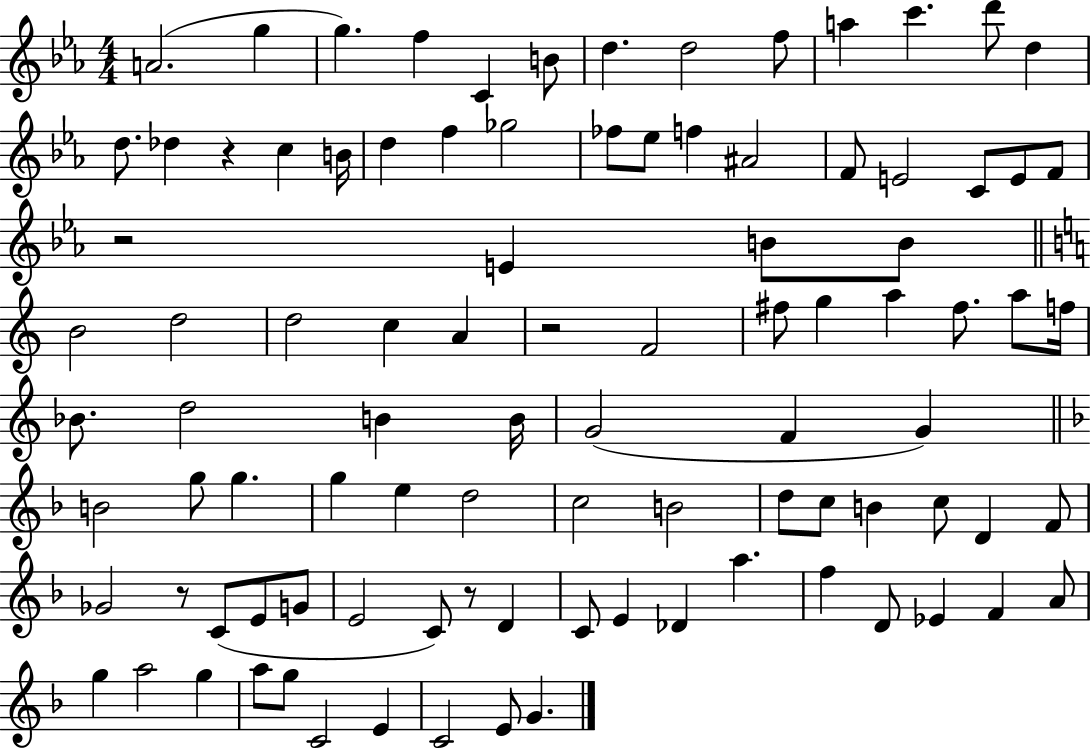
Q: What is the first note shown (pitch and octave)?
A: A4